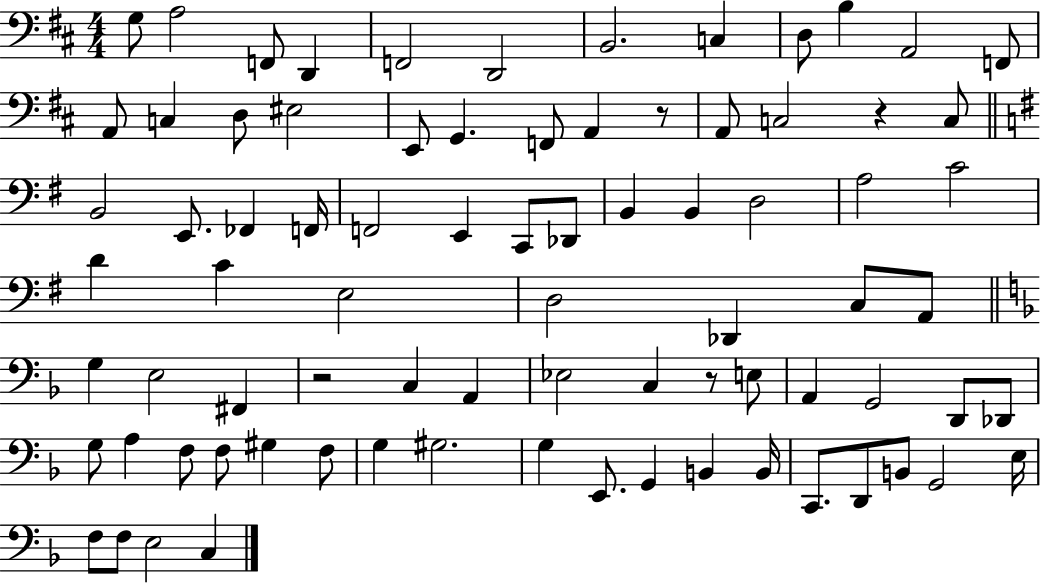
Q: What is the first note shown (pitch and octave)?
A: G3